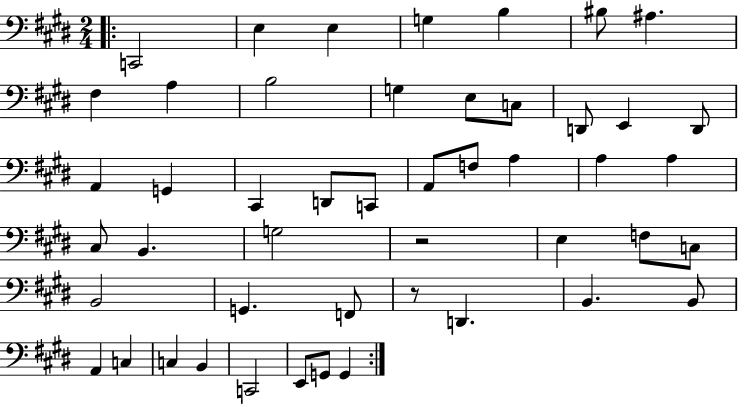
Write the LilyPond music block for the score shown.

{
  \clef bass
  \numericTimeSignature
  \time 2/4
  \key e \major
  \repeat volta 2 { \bar ".|:" c,2 | e4 e4 | g4 b4 | bis8 ais4. | \break fis4 a4 | b2 | g4 e8 c8 | d,8 e,4 d,8 | \break a,4 g,4 | cis,4 d,8 c,8 | a,8 f8 a4 | a4 a4 | \break cis8 b,4. | g2 | r2 | e4 f8 c8 | \break b,2 | g,4. f,8 | r8 d,4. | b,4. b,8 | \break a,4 c4 | c4 b,4 | c,2 | e,8 g,8 g,4 | \break }
}